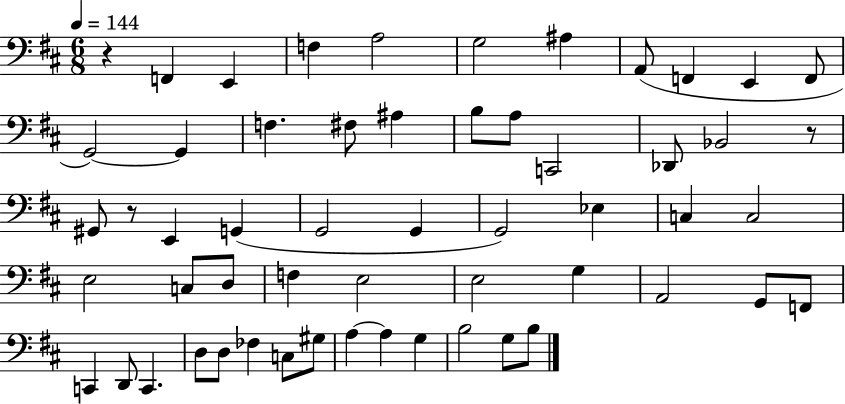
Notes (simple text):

R/q F2/q E2/q F3/q A3/h G3/h A#3/q A2/e F2/q E2/q F2/e G2/h G2/q F3/q. F#3/e A#3/q B3/e A3/e C2/h Db2/e Bb2/h R/e G#2/e R/e E2/q G2/q G2/h G2/q G2/h Eb3/q C3/q C3/h E3/h C3/e D3/e F3/q E3/h E3/h G3/q A2/h G2/e F2/e C2/q D2/e C2/q. D3/e D3/e Fb3/q C3/e G#3/e A3/q A3/q G3/q B3/h G3/e B3/e